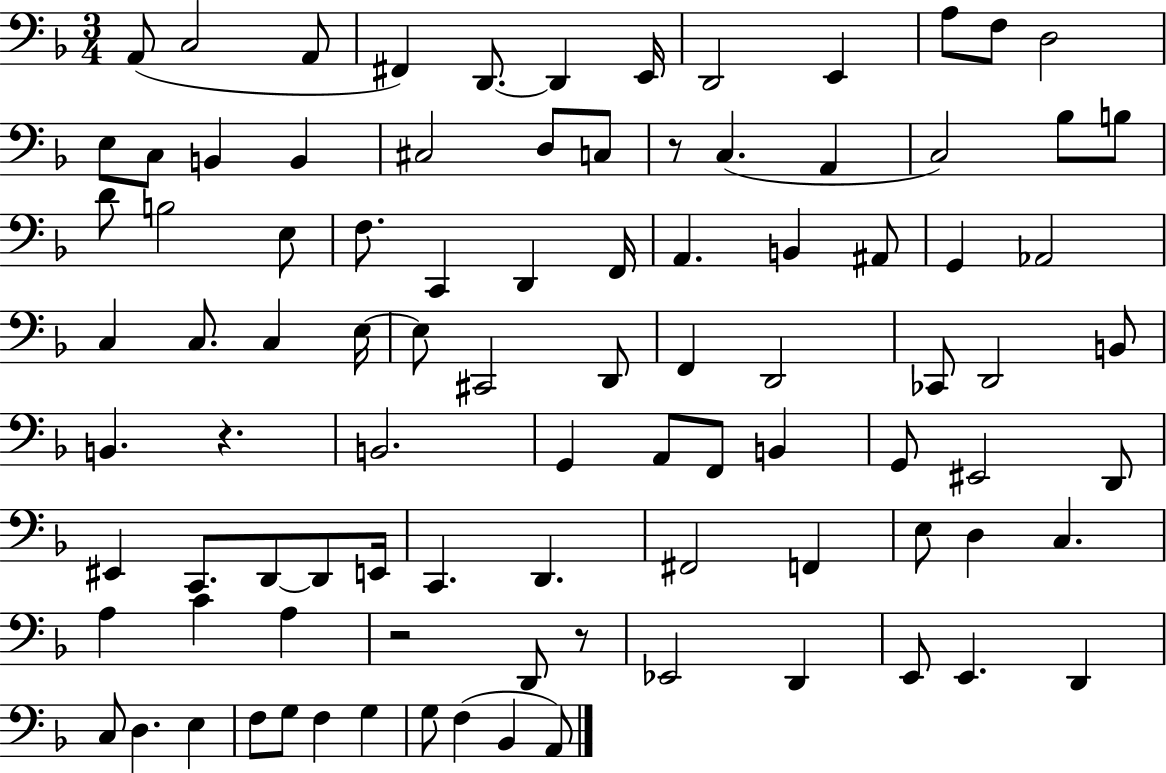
A2/e C3/h A2/e F#2/q D2/e. D2/q E2/s D2/h E2/q A3/e F3/e D3/h E3/e C3/e B2/q B2/q C#3/h D3/e C3/e R/e C3/q. A2/q C3/h Bb3/e B3/e D4/e B3/h E3/e F3/e. C2/q D2/q F2/s A2/q. B2/q A#2/e G2/q Ab2/h C3/q C3/e. C3/q E3/s E3/e C#2/h D2/e F2/q D2/h Cb2/e D2/h B2/e B2/q. R/q. B2/h. G2/q A2/e F2/e B2/q G2/e E#2/h D2/e E#2/q C2/e. D2/e D2/e E2/s C2/q. D2/q. F#2/h F2/q E3/e D3/q C3/q. A3/q C4/q A3/q R/h D2/e R/e Eb2/h D2/q E2/e E2/q. D2/q C3/e D3/q. E3/q F3/e G3/e F3/q G3/q G3/e F3/q Bb2/q A2/e